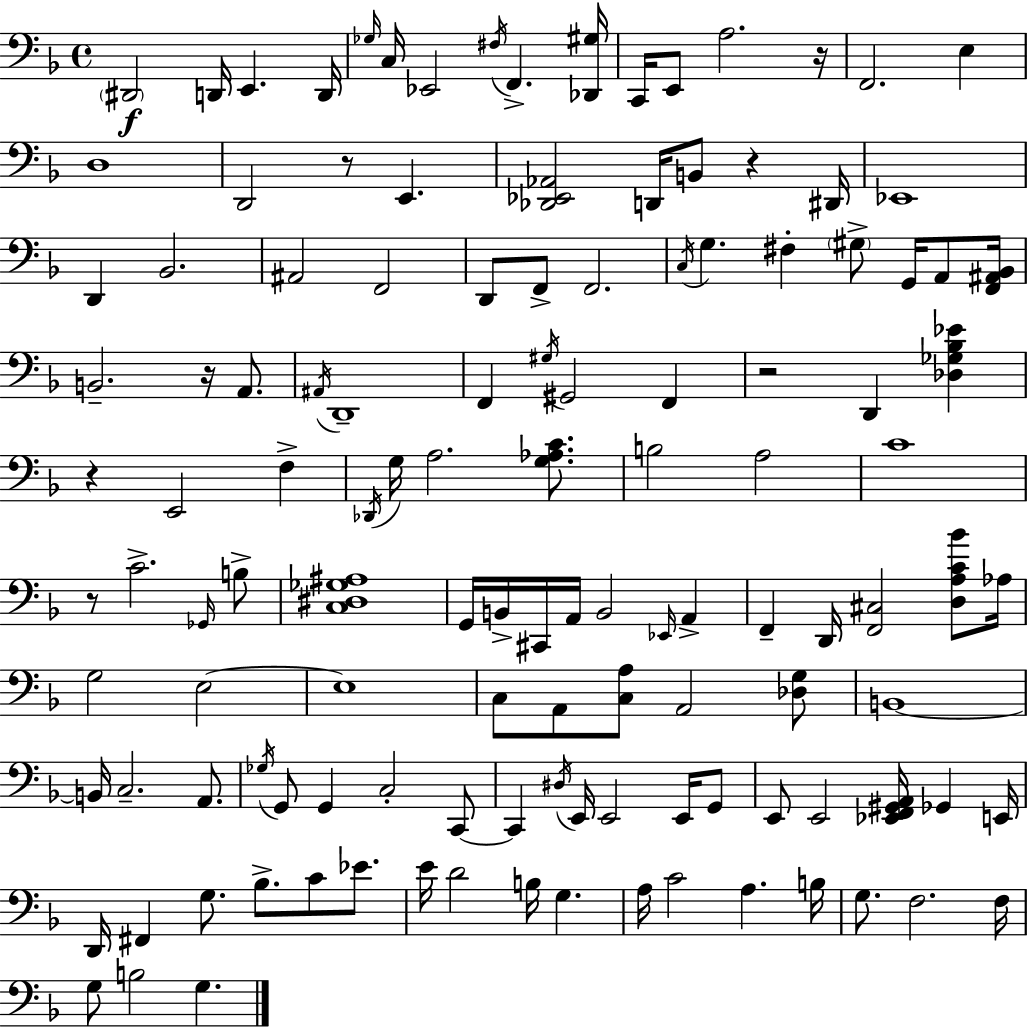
D#2/h D2/s E2/q. D2/s {Gb3/s} C3/s Eb2/h {F#3/s} F2/q. [Db2,G#3]/s C2/s E2/e A3/h. R/s F2/h. E3/q D3/w D2/h R/e E2/q. [Db2,Eb2,Ab2]/h D2/s B2/e R/q D#2/s Eb2/w D2/q Bb2/h. A#2/h F2/h D2/e F2/e F2/h. {C3/s} G3/q. F#3/q G#3/e G2/s A2/e [F2,A#2,Bb2]/s B2/h. R/s A2/e. {A#2/s} D2/w F2/q {G#3/s} G#2/h F2/q R/h D2/q [Db3,Gb3,Bb3,Eb4]/q R/q E2/h F3/q {Db2/s} G3/s A3/h. [G3,Ab3,C4]/e. B3/h A3/h C4/w R/e C4/h. {Gb2/s} B3/e [C3,D#3,Gb3,A#3]/w G2/s B2/s C#2/s A2/s B2/h {Eb2/s} A2/q F2/q D2/s [F2,C#3]/h [D3,A3,C4,Bb4]/e Ab3/s G3/h E3/h E3/w C3/e A2/e [C3,A3]/e A2/h [Db3,G3]/e B2/w B2/s C3/h. A2/e. {Gb3/s} G2/e G2/q C3/h C2/e C2/q {D#3/s} E2/s E2/h E2/s G2/e E2/e E2/h [Eb2,F2,G#2,A2]/s Gb2/q E2/s D2/s F#2/q G3/e. Bb3/e. C4/e Eb4/e. E4/s D4/h B3/s G3/q. A3/s C4/h A3/q. B3/s G3/e. F3/h. F3/s G3/e B3/h G3/q.